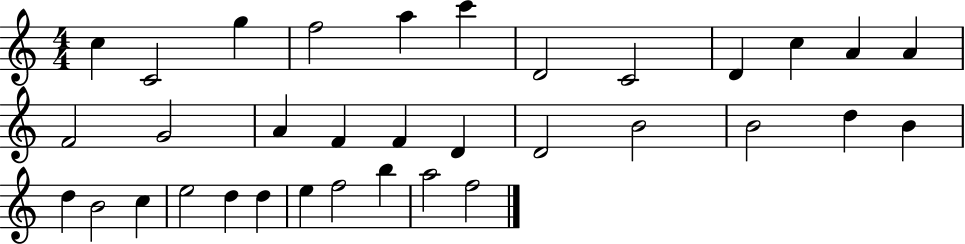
X:1
T:
M:4/4
L:1/8
K:C
c2 C4 g2 | f4 a2 c'2 | D4 C4 | D2 c2 A2 A2 |
F4 G4 | A2 F2 F2 D2 | D4 B4 | B4 d2 B2 |
d2 B4 c2 | e4 d2 d2 | e2 f4 b2 | a4 f4 |]